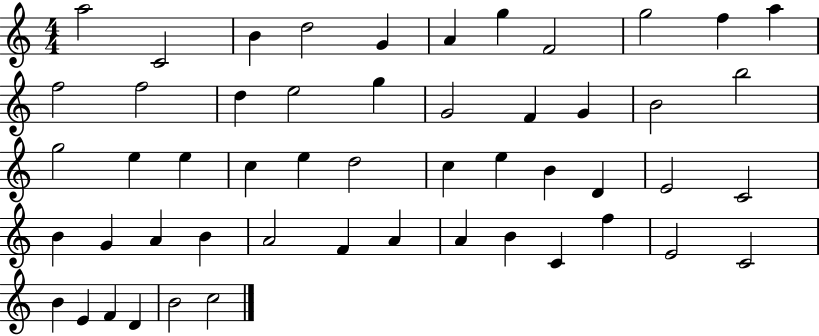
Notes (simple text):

A5/h C4/h B4/q D5/h G4/q A4/q G5/q F4/h G5/h F5/q A5/q F5/h F5/h D5/q E5/h G5/q G4/h F4/q G4/q B4/h B5/h G5/h E5/q E5/q C5/q E5/q D5/h C5/q E5/q B4/q D4/q E4/h C4/h B4/q G4/q A4/q B4/q A4/h F4/q A4/q A4/q B4/q C4/q F5/q E4/h C4/h B4/q E4/q F4/q D4/q B4/h C5/h